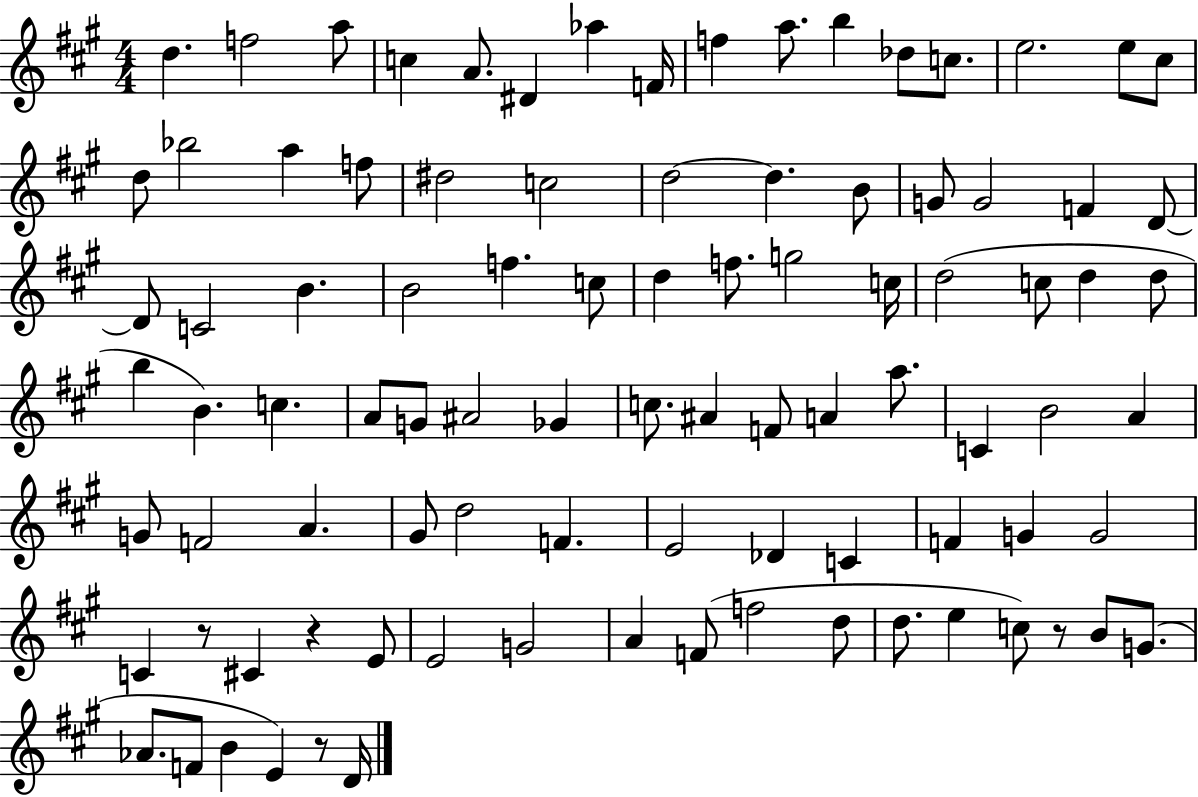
D5/q. F5/h A5/e C5/q A4/e. D#4/q Ab5/q F4/s F5/q A5/e. B5/q Db5/e C5/e. E5/h. E5/e C#5/e D5/e Bb5/h A5/q F5/e D#5/h C5/h D5/h D5/q. B4/e G4/e G4/h F4/q D4/e D4/e C4/h B4/q. B4/h F5/q. C5/e D5/q F5/e. G5/h C5/s D5/h C5/e D5/q D5/e B5/q B4/q. C5/q. A4/e G4/e A#4/h Gb4/q C5/e. A#4/q F4/e A4/q A5/e. C4/q B4/h A4/q G4/e F4/h A4/q. G#4/e D5/h F4/q. E4/h Db4/q C4/q F4/q G4/q G4/h C4/q R/e C#4/q R/q E4/e E4/h G4/h A4/q F4/e F5/h D5/e D5/e. E5/q C5/e R/e B4/e G4/e. Ab4/e. F4/e B4/q E4/q R/e D4/s